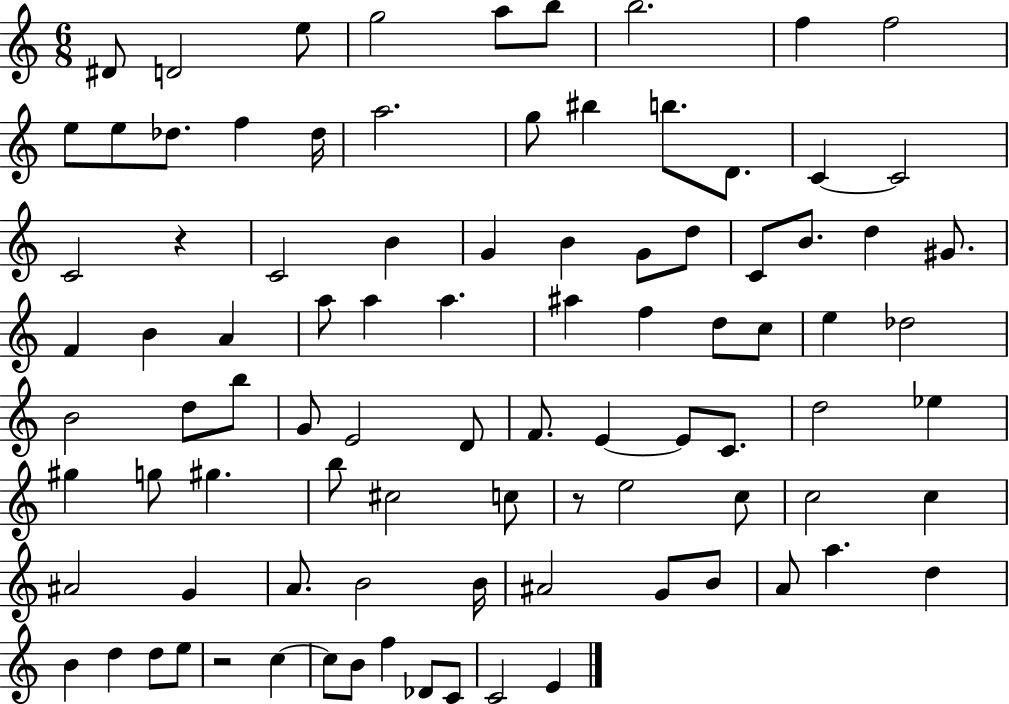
D#4/e D4/h E5/e G5/h A5/e B5/e B5/h. F5/q F5/h E5/e E5/e Db5/e. F5/q Db5/s A5/h. G5/e B#5/q B5/e. D4/e. C4/q C4/h C4/h R/q C4/h B4/q G4/q B4/q G4/e D5/e C4/e B4/e. D5/q G#4/e. F4/q B4/q A4/q A5/e A5/q A5/q. A#5/q F5/q D5/e C5/e E5/q Db5/h B4/h D5/e B5/e G4/e E4/h D4/e F4/e. E4/q E4/e C4/e. D5/h Eb5/q G#5/q G5/e G#5/q. B5/e C#5/h C5/e R/e E5/h C5/e C5/h C5/q A#4/h G4/q A4/e. B4/h B4/s A#4/h G4/e B4/e A4/e A5/q. D5/q B4/q D5/q D5/e E5/e R/h C5/q C5/e B4/e F5/q Db4/e C4/e C4/h E4/q